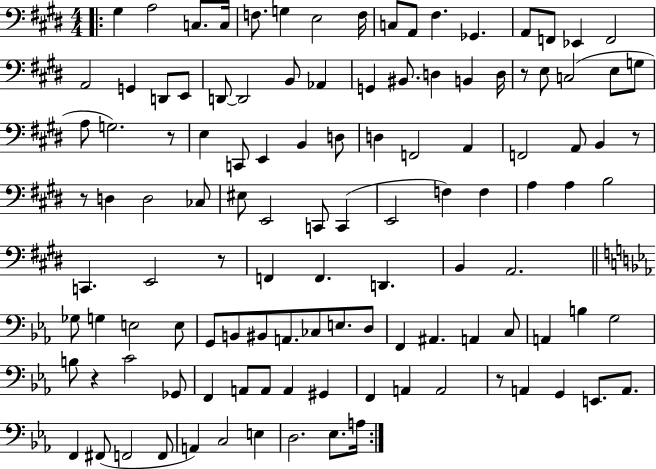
{
  \clef bass
  \numericTimeSignature
  \time 4/4
  \key e \major
  \repeat volta 2 { \bar ".|:" gis4 a2 c8. c16 | f8. g4 e2 f16 | c8 a,8 fis4. ges,4. | a,8 f,8 ees,4 f,2 | \break a,2 g,4 d,8 e,8 | d,8~ d,2 b,8 aes,4 | g,4 bis,8. d4 b,4 d16 | r8 e8 c2( e8 g8 | \break a8 g2.) r8 | e4 c,8 e,4 b,4 d8 | d4 f,2 a,4 | f,2 a,8 b,4 r8 | \break r8 d4 d2 ces8 | eis8 e,2 c,8 c,4( | e,2 f4) f4 | a4 a4 b2 | \break c,4. e,2 r8 | f,4 f,4. d,4. | b,4 a,2. | \bar "||" \break \key c \minor ges8 g4 e2 e8 | g,8 b,8 bis,8 a,8. ces8 e8. d8 | f,4 ais,4. a,4 c8 | a,4 b4 g2 | \break b8 r4 c'2 ges,8 | f,4 a,8 a,8 a,4 gis,4 | f,4 a,4 a,2 | r8 a,4 g,4 e,8. a,8. | \break f,4 fis,8( f,2 f,8 | a,4) c2 e4 | d2. ees8. a16 | }
}